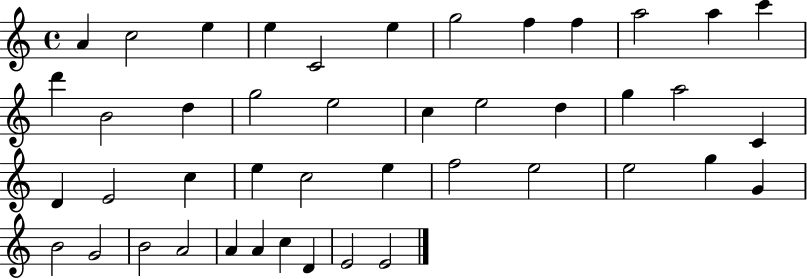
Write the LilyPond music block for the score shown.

{
  \clef treble
  \time 4/4
  \defaultTimeSignature
  \key c \major
  a'4 c''2 e''4 | e''4 c'2 e''4 | g''2 f''4 f''4 | a''2 a''4 c'''4 | \break d'''4 b'2 d''4 | g''2 e''2 | c''4 e''2 d''4 | g''4 a''2 c'4 | \break d'4 e'2 c''4 | e''4 c''2 e''4 | f''2 e''2 | e''2 g''4 g'4 | \break b'2 g'2 | b'2 a'2 | a'4 a'4 c''4 d'4 | e'2 e'2 | \break \bar "|."
}